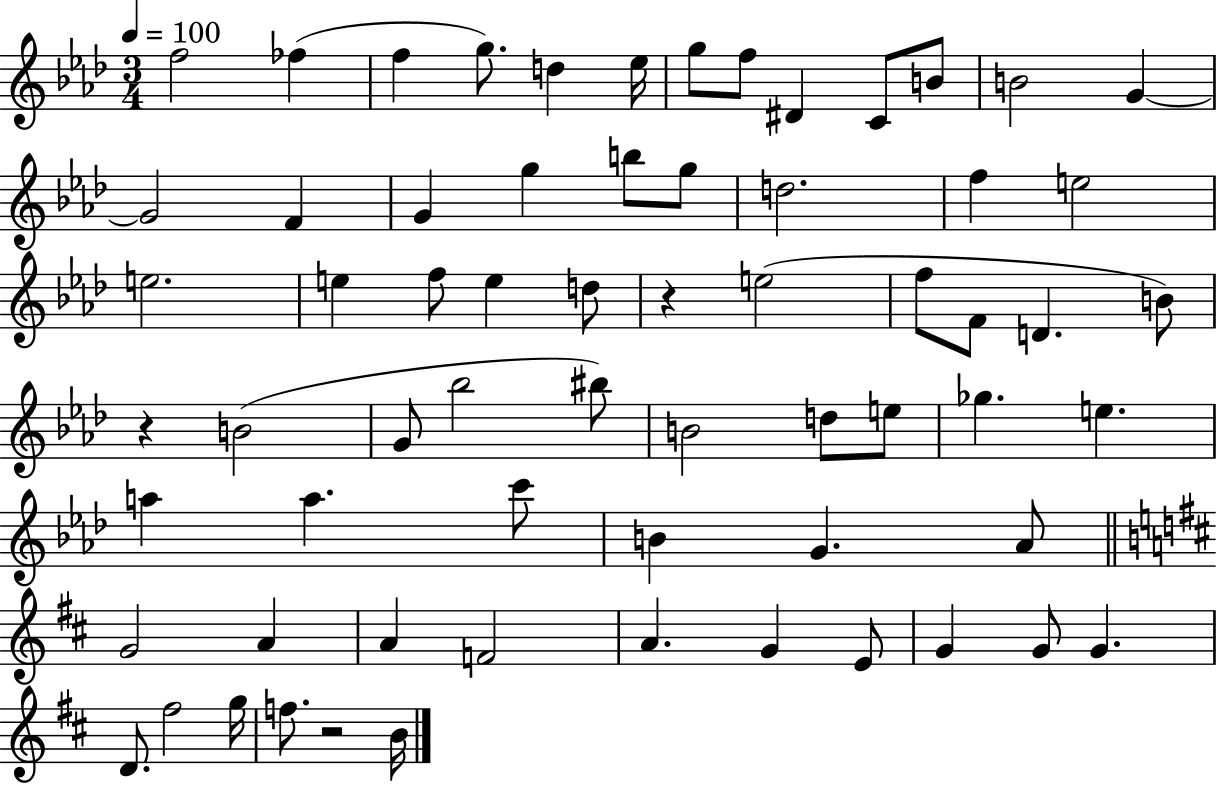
F5/h Fb5/q F5/q G5/e. D5/q Eb5/s G5/e F5/e D#4/q C4/e B4/e B4/h G4/q G4/h F4/q G4/q G5/q B5/e G5/e D5/h. F5/q E5/h E5/h. E5/q F5/e E5/q D5/e R/q E5/h F5/e F4/e D4/q. B4/e R/q B4/h G4/e Bb5/h B#5/e B4/h D5/e E5/e Gb5/q. E5/q. A5/q A5/q. C6/e B4/q G4/q. Ab4/e G4/h A4/q A4/q F4/h A4/q. G4/q E4/e G4/q G4/e G4/q. D4/e. F#5/h G5/s F5/e. R/h B4/s